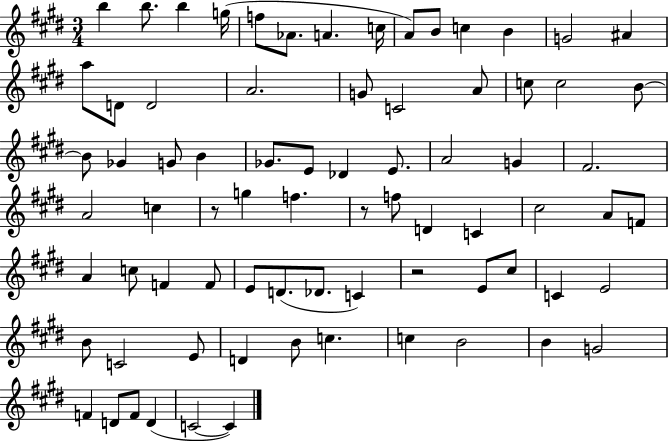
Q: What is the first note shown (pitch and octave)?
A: B5